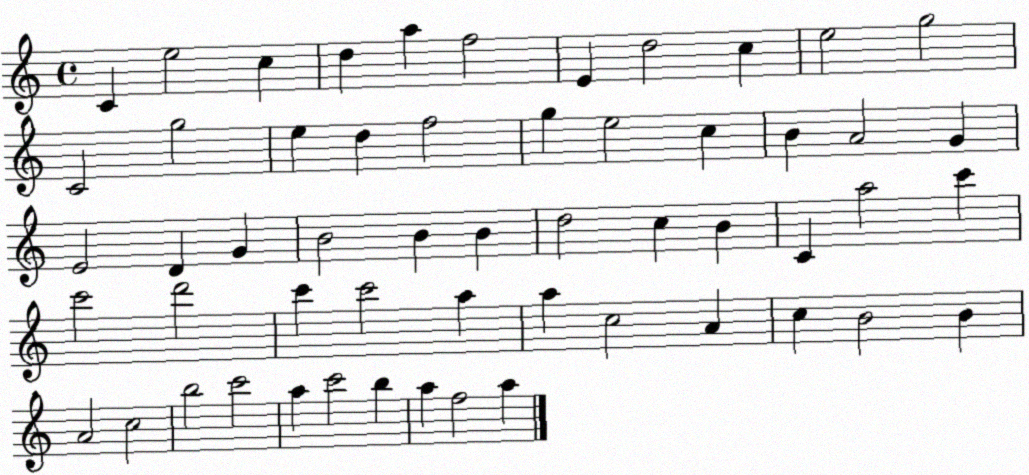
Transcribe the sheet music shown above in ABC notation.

X:1
T:
M:C
L:1/8
K:C
C2 e4 c2 | d2 a2 f4 | E2 d4 c2 | e4 g4 |
C4 g4 | e2 d2 f4 | g2 e4 c2 | B2 A4 G2 |
E4 D2 G2 | B4 B2 B2 | d4 c2 B2 | C2 a4 c'2 |
c'4 d'4 | c'2 c'4 a2 | a2 c4 A2 | c2 B4 B2 |
A4 c4 | b4 c'4 | a2 c'4 b2 | a2 f4 a2 |]